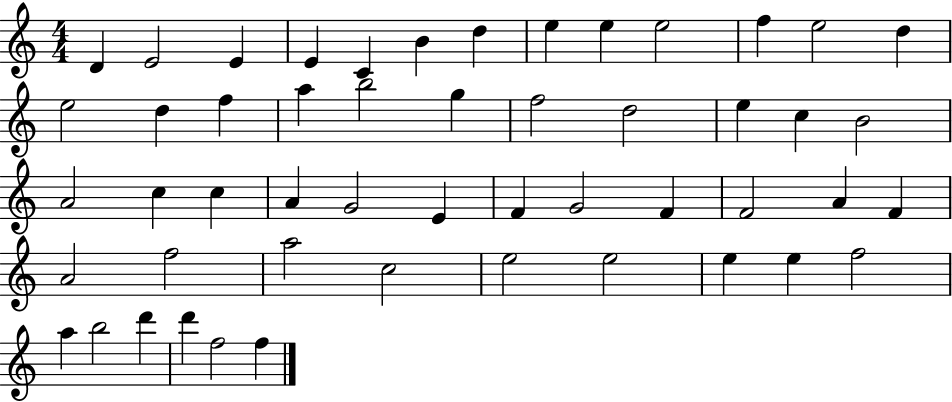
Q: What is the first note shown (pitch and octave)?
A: D4